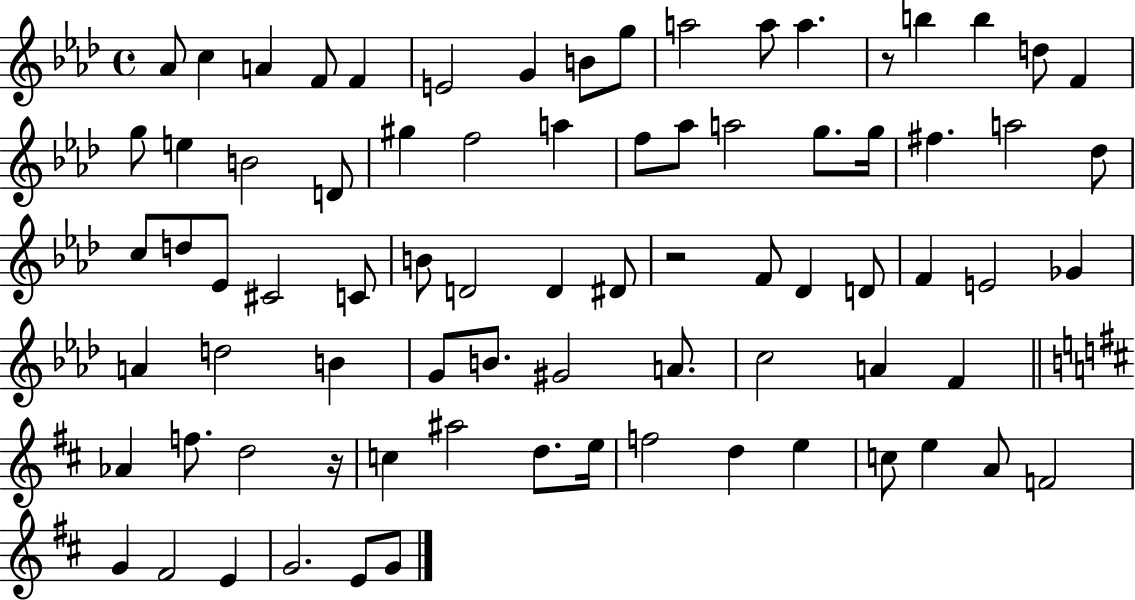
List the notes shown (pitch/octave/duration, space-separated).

Ab4/e C5/q A4/q F4/e F4/q E4/h G4/q B4/e G5/e A5/h A5/e A5/q. R/e B5/q B5/q D5/e F4/q G5/e E5/q B4/h D4/e G#5/q F5/h A5/q F5/e Ab5/e A5/h G5/e. G5/s F#5/q. A5/h Db5/e C5/e D5/e Eb4/e C#4/h C4/e B4/e D4/h D4/q D#4/e R/h F4/e Db4/q D4/e F4/q E4/h Gb4/q A4/q D5/h B4/q G4/e B4/e. G#4/h A4/e. C5/h A4/q F4/q Ab4/q F5/e. D5/h R/s C5/q A#5/h D5/e. E5/s F5/h D5/q E5/q C5/e E5/q A4/e F4/h G4/q F#4/h E4/q G4/h. E4/e G4/e